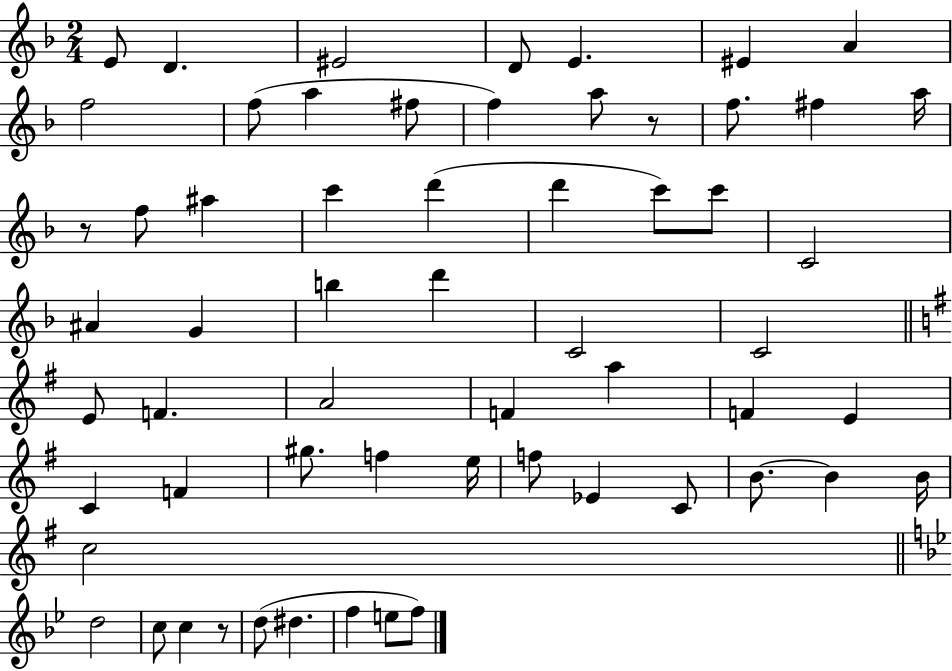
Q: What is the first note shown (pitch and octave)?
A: E4